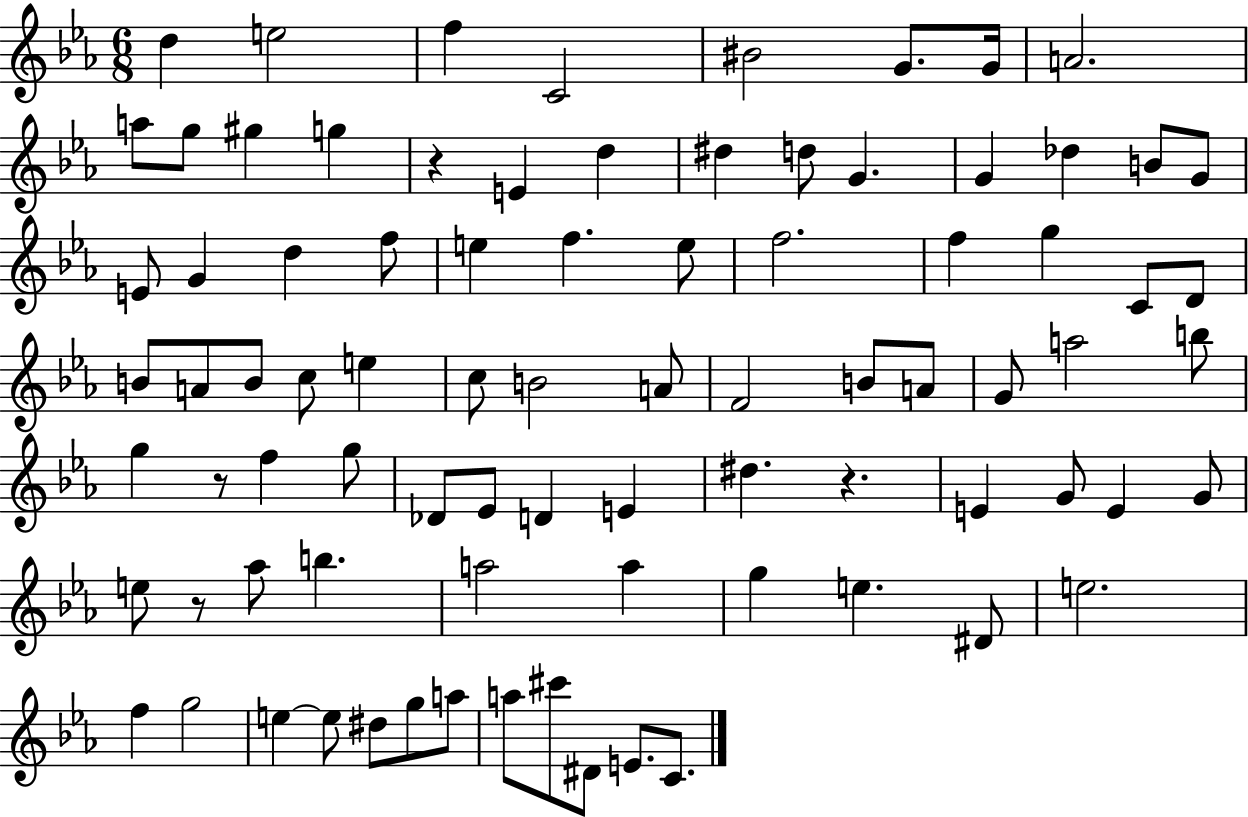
X:1
T:
M:6/8
L:1/8
K:Eb
d2 =e4 | f2 C4 | ^B4 G3/2 G/2 | =A6 |
=a g ^g2 =g2 | z2 =E2 d2 | ^d2 =d G3 | G2 _d2 =B G |
=E G2 d2 f | =e2 f3 =e | f6 | f2 g2 C D |
=B =A =B c =e2 | c =B4 =A | F4 =B =A | G =a4 =b |
g2 z f2 g | _D E =D2 =E2 | ^d3 z3 | =E2 G =E2 G |
=e z a =b3 | =a4 =a2 | g2 =e3 ^D | =e6 |
f2 g4 | =e2- =e ^d g =a | =a ^c' ^D =E3/2 =C3/2 |]